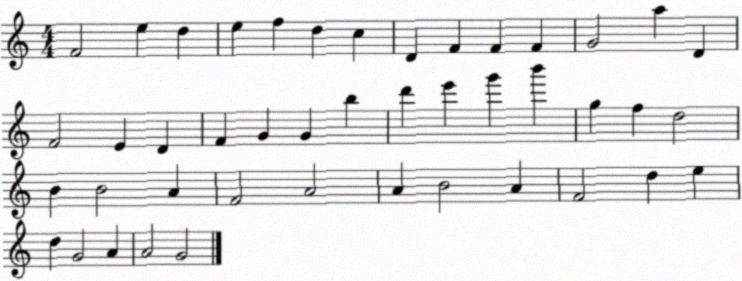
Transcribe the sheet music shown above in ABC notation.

X:1
T:
M:4/4
L:1/8
K:C
F4 e2 d2 | e2 f2 d2 c2 | D2 F2 F2 F2 | G4 a2 D2 |
F4 E2 D2 | F2 G2 G2 b2 | d'2 e'2 g'2 b'2 | g2 f2 d4 |
B2 B4 A2 | F4 A4 | A2 B4 A2 | F4 d2 e2 |
d2 G4 A2 | A4 G4 |]